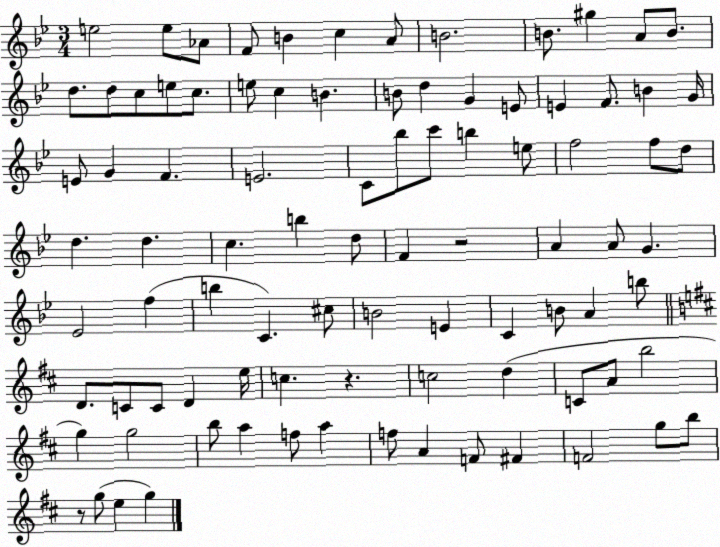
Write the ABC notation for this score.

X:1
T:
M:3/4
L:1/8
K:Bb
=e4 =e _A | F =B2 c2 A | =B6 | =B3/2 ^g2 A =B3/2 |
d3/2 d c =e c3/2 | =e c2 =B3 | =B d2 G2 =E | =E2 F3/2 =B2 G/2 |
=E G2 F3 | =E6 | C b c' =b2 =e | f4 f d |
d3 d3 | c3 =b2 d | F2 z4 | A2 A G3 |
E4 (f2 | =b2 C3) ^c | =B4 =E2 | C2 =B A2 =b ||
K:Bm
D3/2 =C =C D2 e/2 | =c3 z3 | =c4 (d2 | =C A b4 |
g2) g4 | b a2 =f a2 | =f A2 =F ^F2 | =F4 g b |
z (g e2 g2) |]